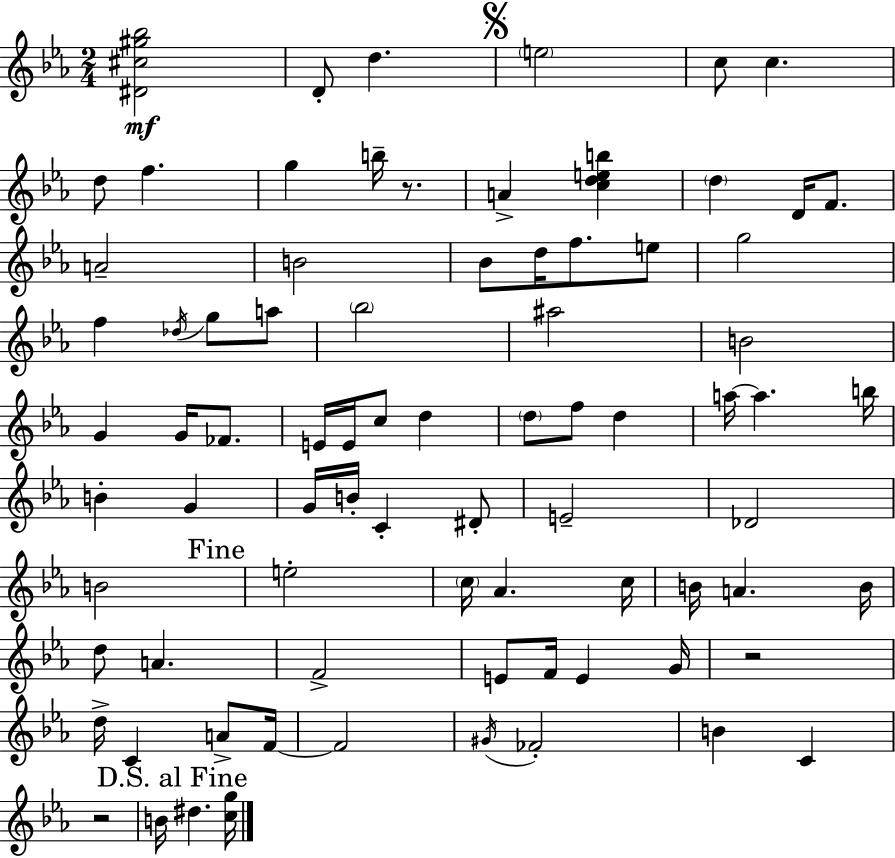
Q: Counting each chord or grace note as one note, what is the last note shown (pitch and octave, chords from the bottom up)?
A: [C5,G5]